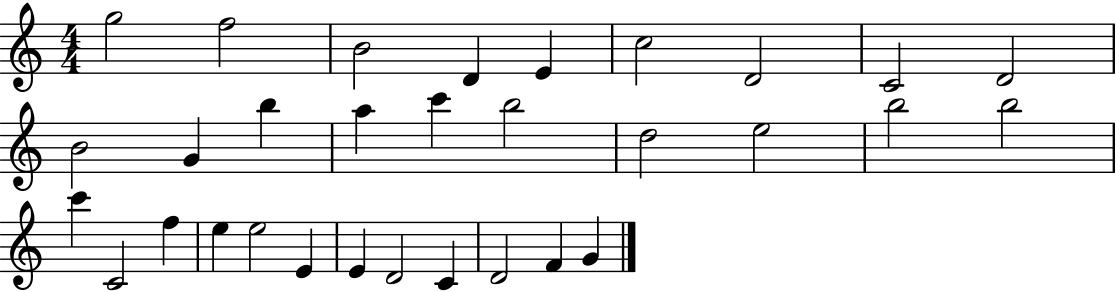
X:1
T:
M:4/4
L:1/8
K:C
g4 f4 | B4 D2 E2 | c4 D4 | C4 D4 |
B4 G2 b2 | a2 c'2 b4 | d4 e4 | b4 b4 |
c'2 C4 f2 | e2 e4 E2 | E2 D4 C2 | D4 F2 G2 |]